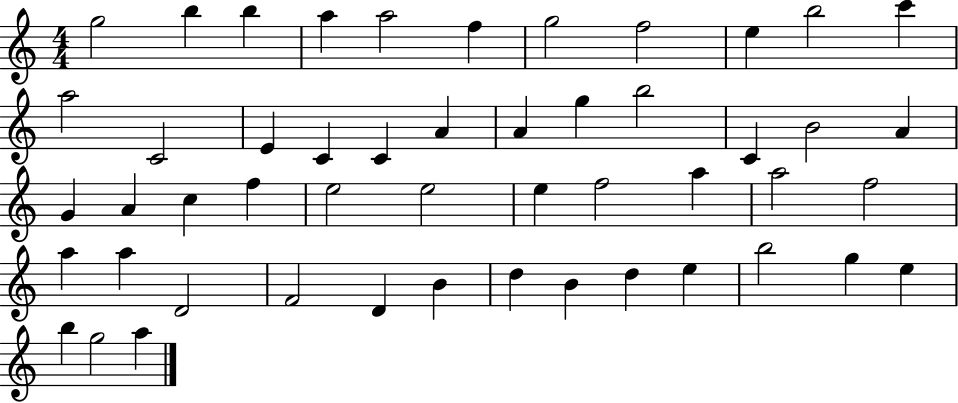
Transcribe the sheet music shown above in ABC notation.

X:1
T:
M:4/4
L:1/8
K:C
g4 b2 b2 | a2 a4 f2 | g4 f4 | e2 b4 c'2 |
a4 C4 | E2 C2 C2 A2 | A2 g2 b4 | C2 B4 A2 |
G2 A2 c2 f2 | e4 e4 | e2 f4 a2 | a4 f4 |
a2 a2 D4 | F4 D2 B2 | d2 B2 d2 e2 | b4 g2 e2 |
b2 g4 a2 |]